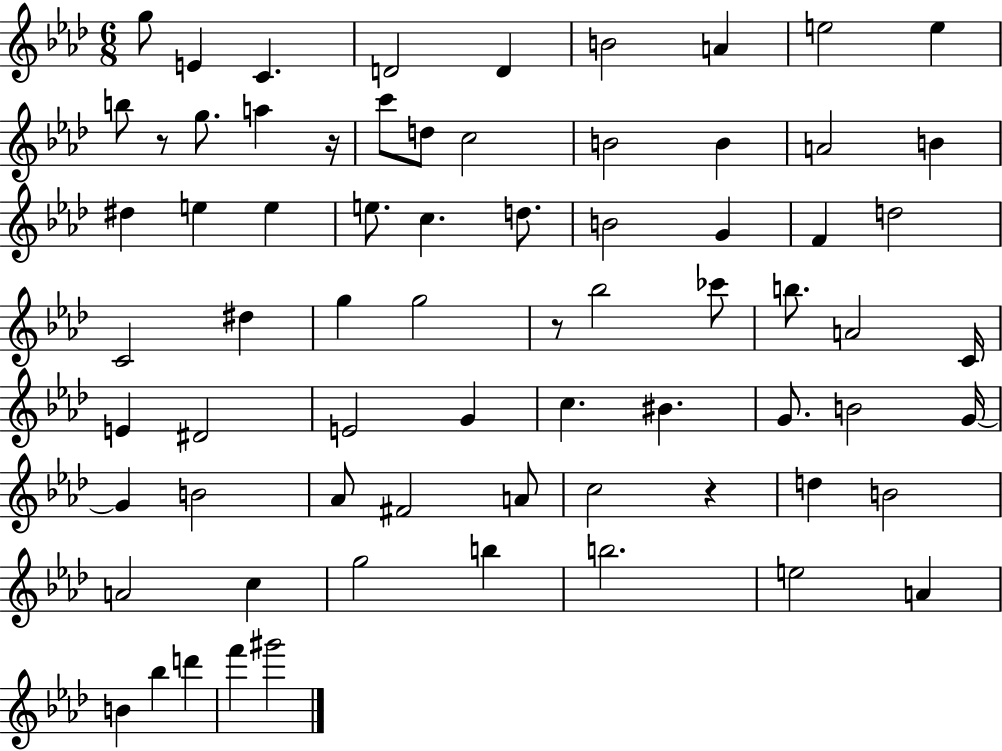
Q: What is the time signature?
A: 6/8